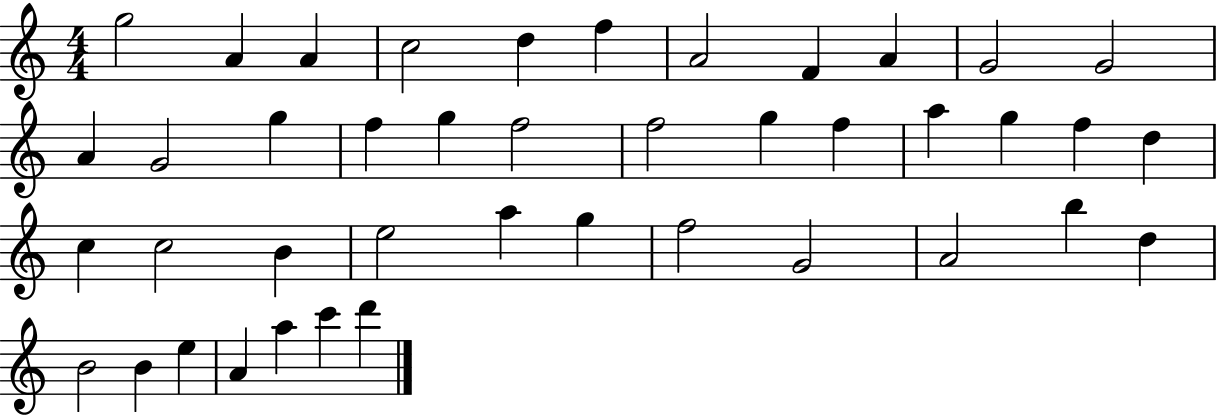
{
  \clef treble
  \numericTimeSignature
  \time 4/4
  \key c \major
  g''2 a'4 a'4 | c''2 d''4 f''4 | a'2 f'4 a'4 | g'2 g'2 | \break a'4 g'2 g''4 | f''4 g''4 f''2 | f''2 g''4 f''4 | a''4 g''4 f''4 d''4 | \break c''4 c''2 b'4 | e''2 a''4 g''4 | f''2 g'2 | a'2 b''4 d''4 | \break b'2 b'4 e''4 | a'4 a''4 c'''4 d'''4 | \bar "|."
}